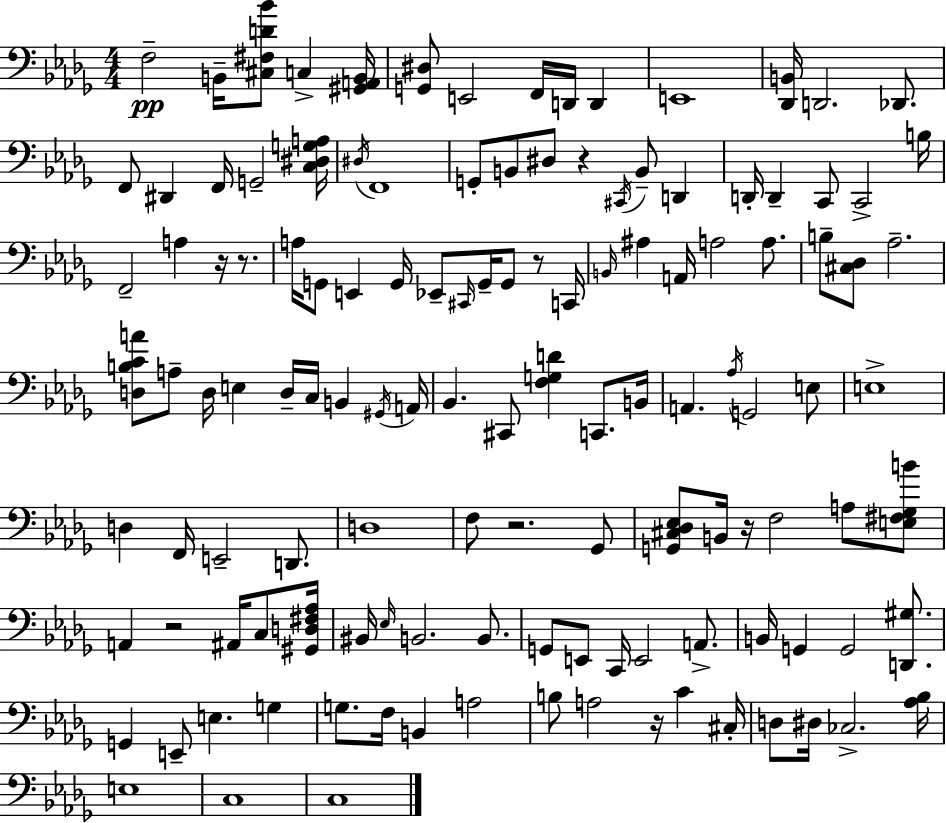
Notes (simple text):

F3/h B2/s [C#3,F#3,D4,Bb4]/e C3/q [G#2,A2,B2]/s [G2,D#3]/e E2/h F2/s D2/s D2/q E2/w [Db2,B2]/s D2/h. Db2/e. F2/e D#2/q F2/s G2/h [C3,D#3,G3,A3]/s {D#3/s} F2/w G2/e B2/e D#3/e R/q {C#2/s} B2/e D2/q D2/s D2/q C2/e C2/h B3/s F2/h A3/q R/s R/e. A3/s G2/e E2/q G2/s Eb2/e {C#2/s} G2/s G2/e R/e C2/s {B2/s} A#3/q A2/s A3/h A3/e. B3/e [C#3,Db3]/e Ab3/h. [D3,B3,C4,A4]/e A3/e D3/s E3/q D3/s C3/s B2/q {G#2/s} A2/s Bb2/q. C#2/e [F3,G3,D4]/q C2/e. B2/s A2/q. {Ab3/s} G2/h E3/e E3/w D3/q F2/s E2/h D2/e. D3/w F3/e R/h. Gb2/e [G2,C#3,Db3,Eb3]/e B2/s R/s F3/h A3/e [E3,F#3,Gb3,B4]/e A2/q R/h A#2/s C3/e [G#2,D3,F#3,Ab3]/s B#2/s {Eb3/s} B2/h. B2/e. G2/e E2/e C2/s E2/h A2/e. B2/s G2/q G2/h [D2,G#3]/e. G2/q E2/e E3/q. G3/q G3/e. F3/s B2/q A3/h B3/e A3/h R/s C4/q C#3/s D3/e D#3/s Cb3/h. [Ab3,Bb3]/s E3/w C3/w C3/w